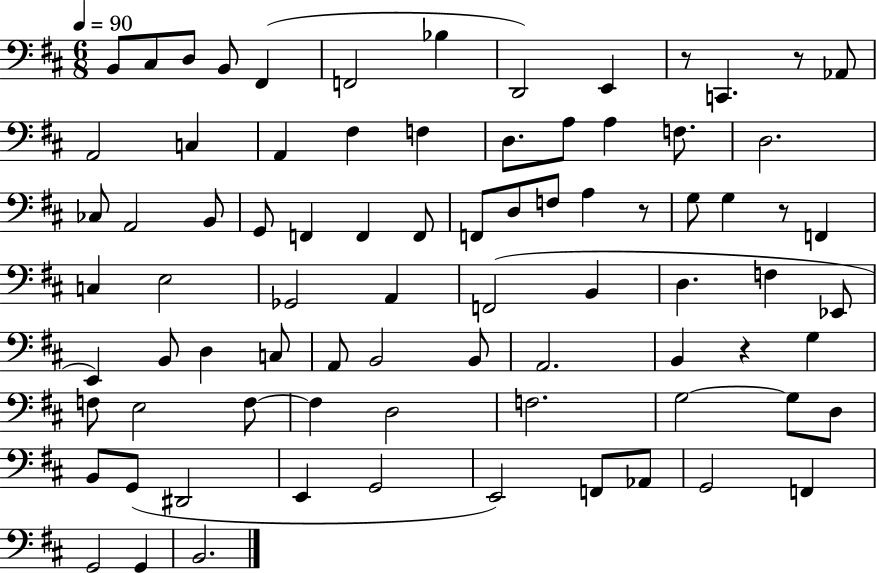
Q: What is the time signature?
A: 6/8